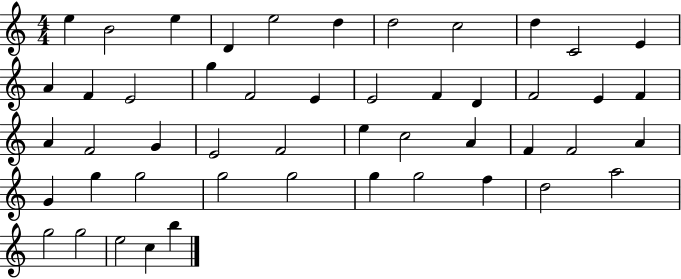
X:1
T:
M:4/4
L:1/8
K:C
e2 B4 e2 | D2 e4 d2 | d4 c4 | d2 C4 E2 |
A2 F2 E4 | g2 F4 E2 | E4 F2 D2 | F4 E2 F2 |
A2 F4 G2 | E4 F4 | e2 c4 A2 | F2 F4 A2 |
G2 g2 g4 | g4 g4 | g2 g4 f2 | d4 a4 |
g4 g4 | e4 c2 b2 |]